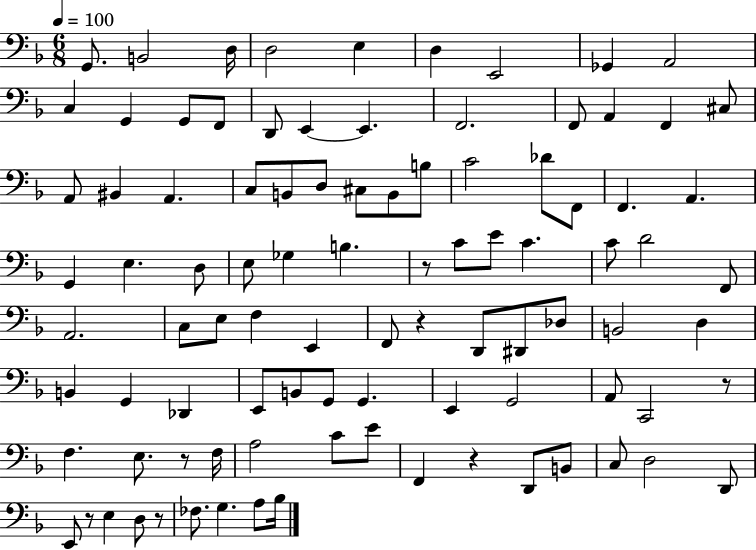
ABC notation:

X:1
T:
M:6/8
L:1/8
Q:1/4=100
K:F clef=bass
G,,3/2 =B,,4 D,/2 | D,4 E,2 | D,2 E,,4 | _G,,2 A,,4 |
C,2 G,,2 G,, F,, | D,, E,,2- E,,3 | F,,6 | F,, A,,2 F,,2 ^C, |
A,, ^B,,2 A,,3 | C, =B,, D, ^C, =B,, =B, | C4 _D F,, | F,,3 A,,3 |
G,,2 E,3 D, | E, _G,2 =B,3 | z C E C3 | C D4 F,, |
A,,6 | C, E, F,2 E,,2 | F,, z2 D,, ^D,, _D, | =B,,4 D,2 |
=B,,2 G,,2 _D,,2 | E,, =B,, G,, G,,3 | E,,2 G,,4 | A,, C,,4 z |
F,3 E,3/2 z F,/2 | A,4 C E | F,,2 z2 D,, =B,, | C, D,4 D,, |
E,, z E,2 D, z | _F,3/2 G,3 A, B,/2 |]